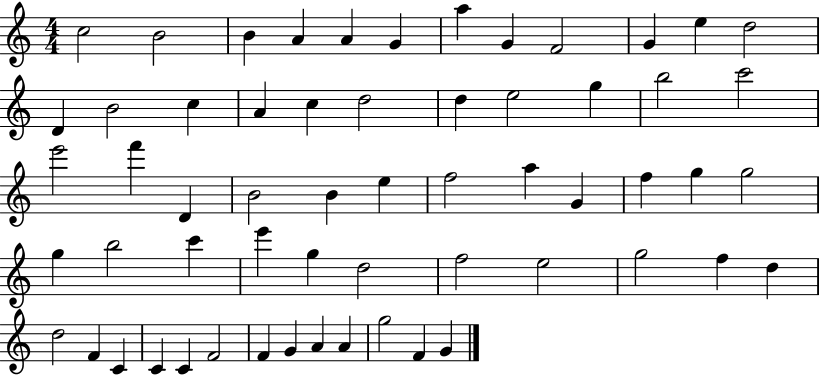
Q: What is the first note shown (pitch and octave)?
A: C5